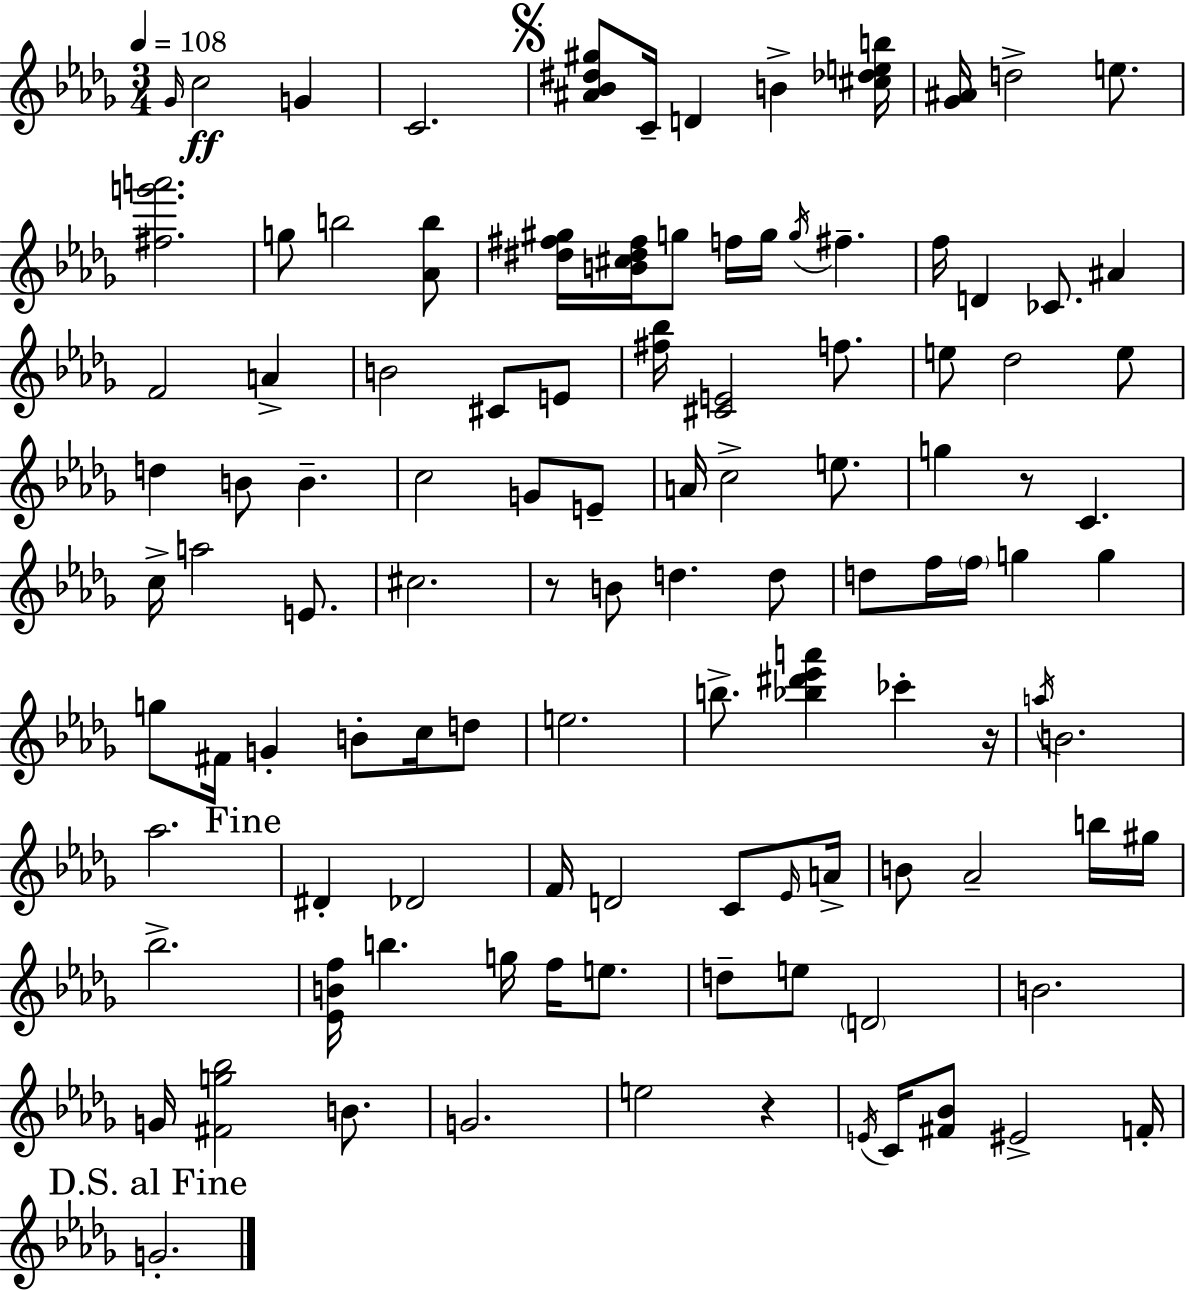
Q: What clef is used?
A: treble